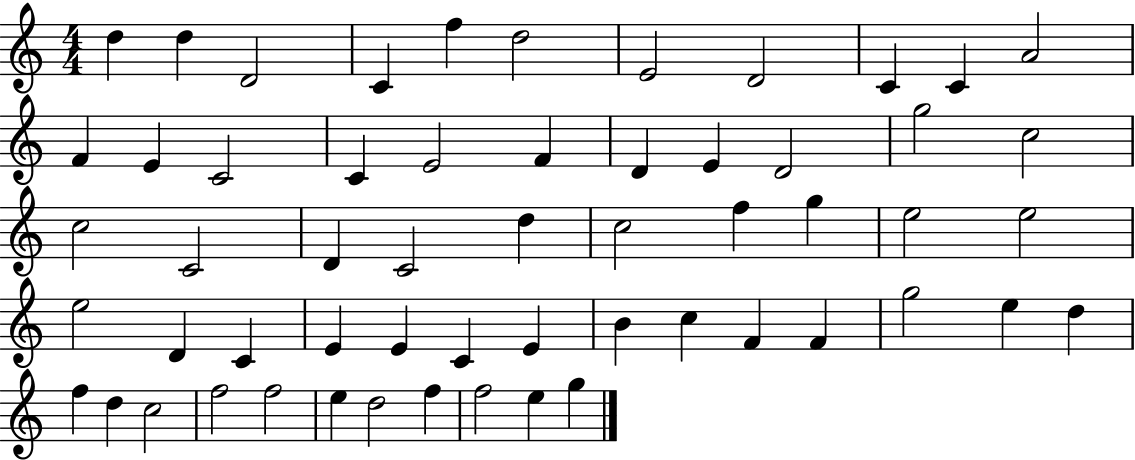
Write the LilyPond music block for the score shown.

{
  \clef treble
  \numericTimeSignature
  \time 4/4
  \key c \major
  d''4 d''4 d'2 | c'4 f''4 d''2 | e'2 d'2 | c'4 c'4 a'2 | \break f'4 e'4 c'2 | c'4 e'2 f'4 | d'4 e'4 d'2 | g''2 c''2 | \break c''2 c'2 | d'4 c'2 d''4 | c''2 f''4 g''4 | e''2 e''2 | \break e''2 d'4 c'4 | e'4 e'4 c'4 e'4 | b'4 c''4 f'4 f'4 | g''2 e''4 d''4 | \break f''4 d''4 c''2 | f''2 f''2 | e''4 d''2 f''4 | f''2 e''4 g''4 | \break \bar "|."
}